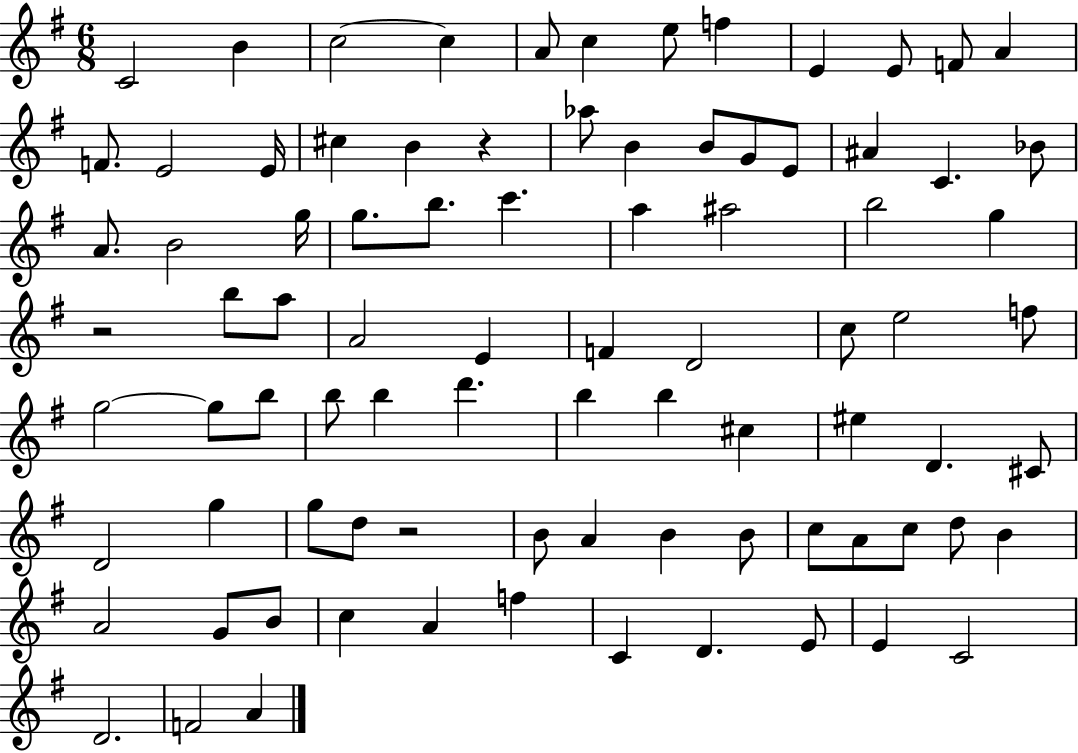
X:1
T:
M:6/8
L:1/8
K:G
C4 B2 | c4- c2 | A c2 e =f2 | E2 E =F A2 |
=F3/2 E4 E/2 | ^c2 B2 z2 | _a B2 B G E | ^A2 C3 _B |
A3/2 B4 g/2 | g3/2 b3/2 c'3 | a2 ^a4 | b4 g2 |
z4 b a | A4 E2 | =F2 D4 | c e4 =f |
g4- g b | b b2 d'3 | b2 b2 ^c2 | ^e2 D3 ^C |
D4 g2 | g d z4 | B A2 B2 B | c A c d B2 |
A4 G B | c2 A2 =f2 | C2 D3 E | E2 C4 |
D6 | =F4 A2 |]